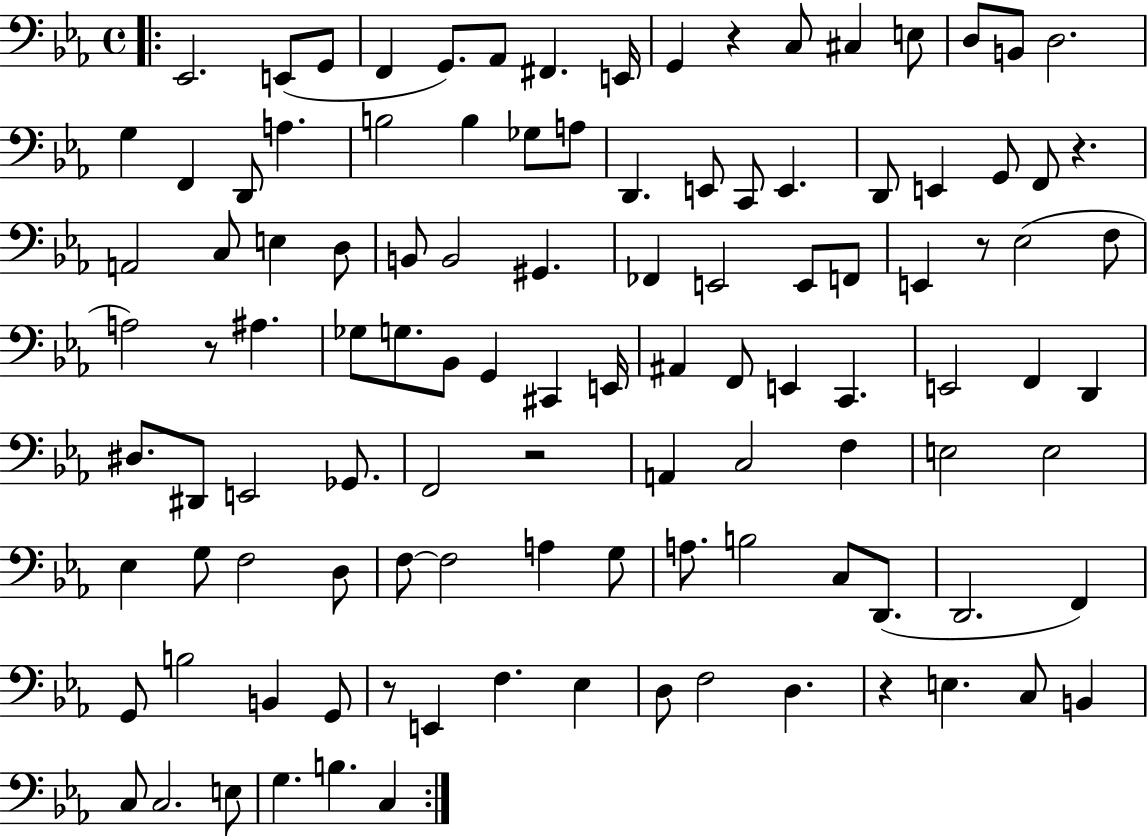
{
  \clef bass
  \time 4/4
  \defaultTimeSignature
  \key ees \major
  \repeat volta 2 { \bar ".|:" ees,2. e,8( g,8 | f,4 g,8.) aes,8 fis,4. e,16 | g,4 r4 c8 cis4 e8 | d8 b,8 d2. | \break g4 f,4 d,8 a4. | b2 b4 ges8 a8 | d,4. e,8 c,8 e,4. | d,8 e,4 g,8 f,8 r4. | \break a,2 c8 e4 d8 | b,8 b,2 gis,4. | fes,4 e,2 e,8 f,8 | e,4 r8 ees2( f8 | \break a2) r8 ais4. | ges8 g8. bes,8 g,4 cis,4 e,16 | ais,4 f,8 e,4 c,4. | e,2 f,4 d,4 | \break dis8. dis,8 e,2 ges,8. | f,2 r2 | a,4 c2 f4 | e2 e2 | \break ees4 g8 f2 d8 | f8~ f2 a4 g8 | a8. b2 c8 d,8.( | d,2. f,4) | \break g,8 b2 b,4 g,8 | r8 e,4 f4. ees4 | d8 f2 d4. | r4 e4. c8 b,4 | \break c8 c2. e8 | g4. b4. c4 | }
}